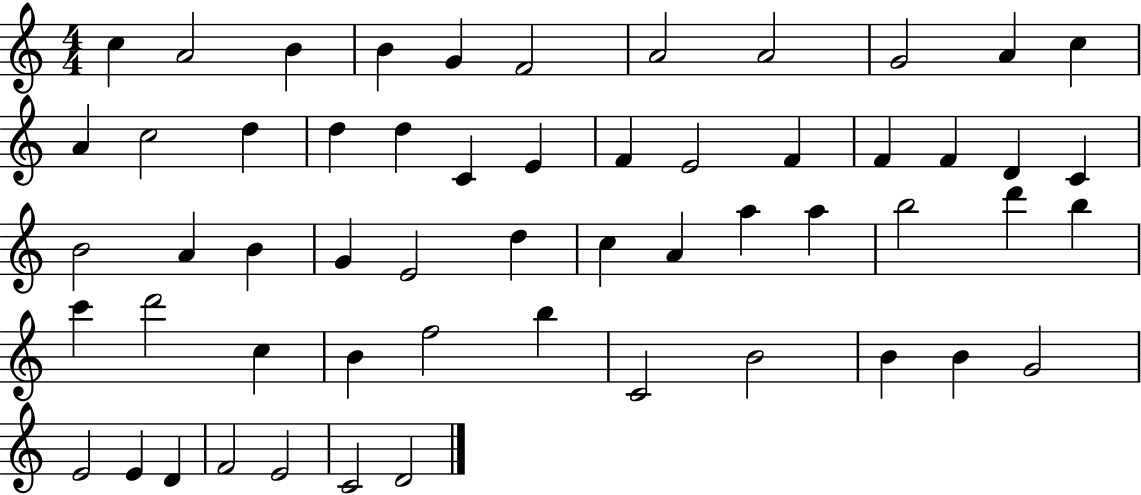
X:1
T:
M:4/4
L:1/8
K:C
c2 A4 B2 | B2 G2 F4 | A4 A4 | G4 A2 c2 |
A2 c4 d2 | d2 d2 C2 E2 | F2 E4 F2 | F2 F2 D2 C2 |
B4 A2 B2 | G2 E4 d2 | c2 A2 a2 a2 | b4 d'2 b2 |
c'2 d'4 c2 | B2 f4 b2 | C4 B4 | B2 B2 G4 |
E4 E2 D2 | F4 E4 | C4 D4 |]